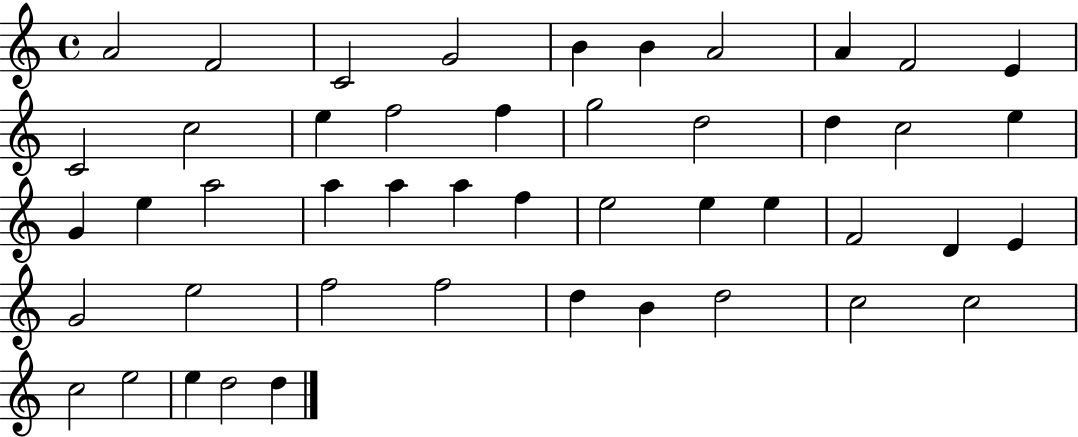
A4/h F4/h C4/h G4/h B4/q B4/q A4/h A4/q F4/h E4/q C4/h C5/h E5/q F5/h F5/q G5/h D5/h D5/q C5/h E5/q G4/q E5/q A5/h A5/q A5/q A5/q F5/q E5/h E5/q E5/q F4/h D4/q E4/q G4/h E5/h F5/h F5/h D5/q B4/q D5/h C5/h C5/h C5/h E5/h E5/q D5/h D5/q